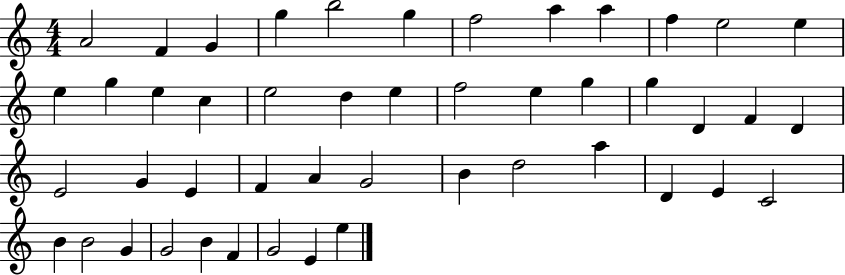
A4/h F4/q G4/q G5/q B5/h G5/q F5/h A5/q A5/q F5/q E5/h E5/q E5/q G5/q E5/q C5/q E5/h D5/q E5/q F5/h E5/q G5/q G5/q D4/q F4/q D4/q E4/h G4/q E4/q F4/q A4/q G4/h B4/q D5/h A5/q D4/q E4/q C4/h B4/q B4/h G4/q G4/h B4/q F4/q G4/h E4/q E5/q